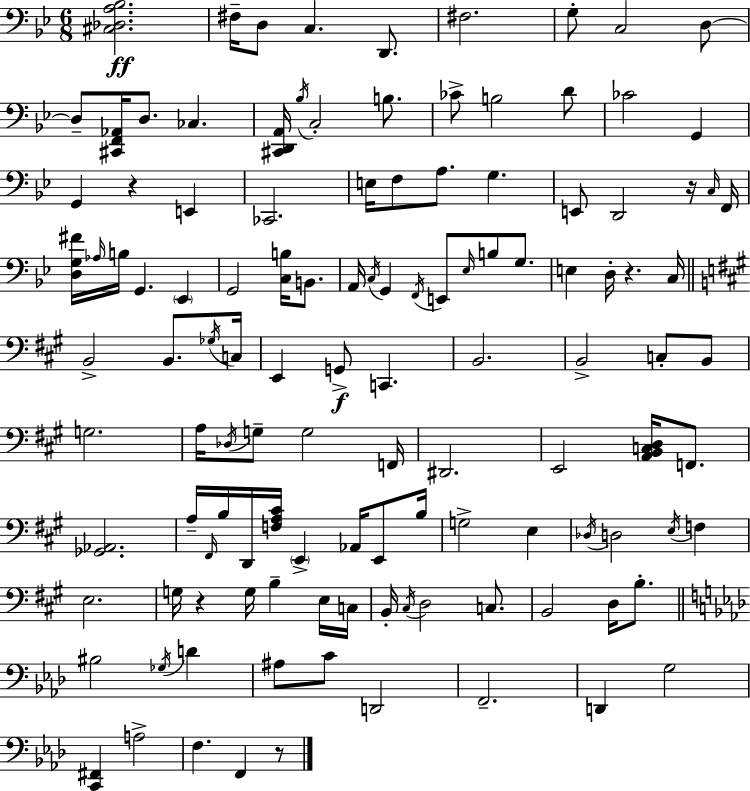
X:1
T:
M:6/8
L:1/8
K:Gm clef=bass
!ff![^C,_D,A,B,]6 | !tenuto!^F,/2 D, C,3 D,,3/2 | ^F,6 | .G, C,4 D,- |
!tenuto!D, [^C,,F,,_A,,]/2 D,3/2 _C,3 | [^C,,D,,A,,]/2 {/B,/2} .=C,4 =B,3/2 | !accent!_C =B,4 D | _C4 G,,2 |
G,,2 z2 =E,,2 | _C,,6 | =E,/2 F, A,3/2 G,3 | =E,, D,,4 z/2 {C,/2} F,,/2 |
[D,G,^F]/2 {_A,/2} =B,/2 G,,3 E,,2 | G,,4 [C,=B,]/2 =B,,3/2 | A,,/2 {/C,/2} G,,2 {/F,,/2} =E,, {_E,/2} =B, G,3/2 | =E,2 .D,/2 z3 C,/2 ||
K:A clef=bass
!accent!B,,4 B,,3/2 {/_G,/2} =C,/2 | E,,2 !f!!accent!=G,, =C,,3 | B,,6 | !accent!B,,4 .=C, B,, |
=G,6 | A,/2 {/_D,/2} !tenuto!=G, =G,4 =F,,/2 | ^D,,6 | E,,4 [A,,B,,=C,D,]/2 =F,,3/2 |
[_G,,_A,,]6 | !tenuto!A,/2 {F,,/2} B,/2 D,,/2 [=F,A,C]/2 !accent!E,,2 _A,,/2 E,, B,/2 | !accent!=G,4 E,2 | {/_D,/2} =D,4 {/E,/2} =F,2 |
E,6 | =G,/2 z2 =G,/2 !tenuto!B,2 E,/2 =C,/2 | .B,,/2 {/C,/2} D,4 =C,3/2 | B,,4 D,/2 .B,3/2 ||
K:Fm clef=bass
^B,4 {/_G,/2} =D2 | ^A, C =D,,4 | !tenuto!F,,6 | =D,,2 G,4 |
[C,,^F,,]2 !accent!=A,4 | F,3 F,,2 z |]